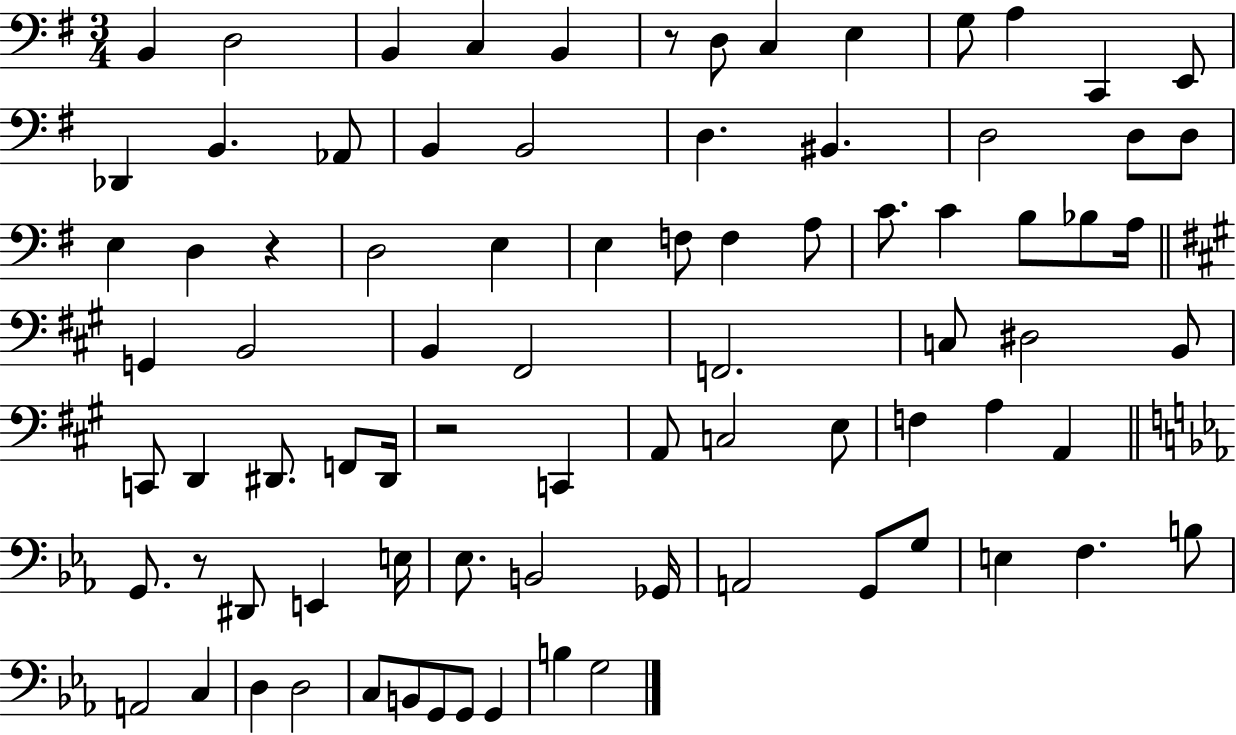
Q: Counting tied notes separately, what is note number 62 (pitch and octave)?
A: Gb2